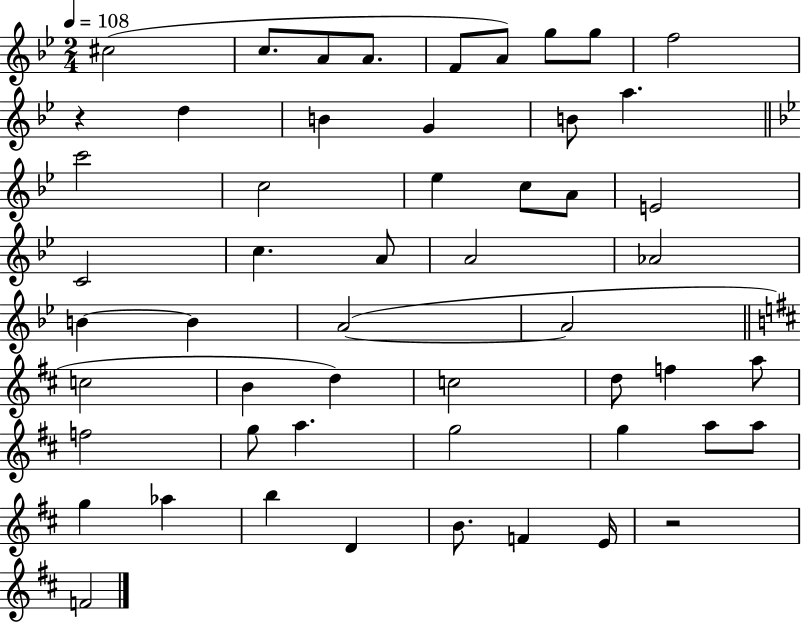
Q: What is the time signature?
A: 2/4